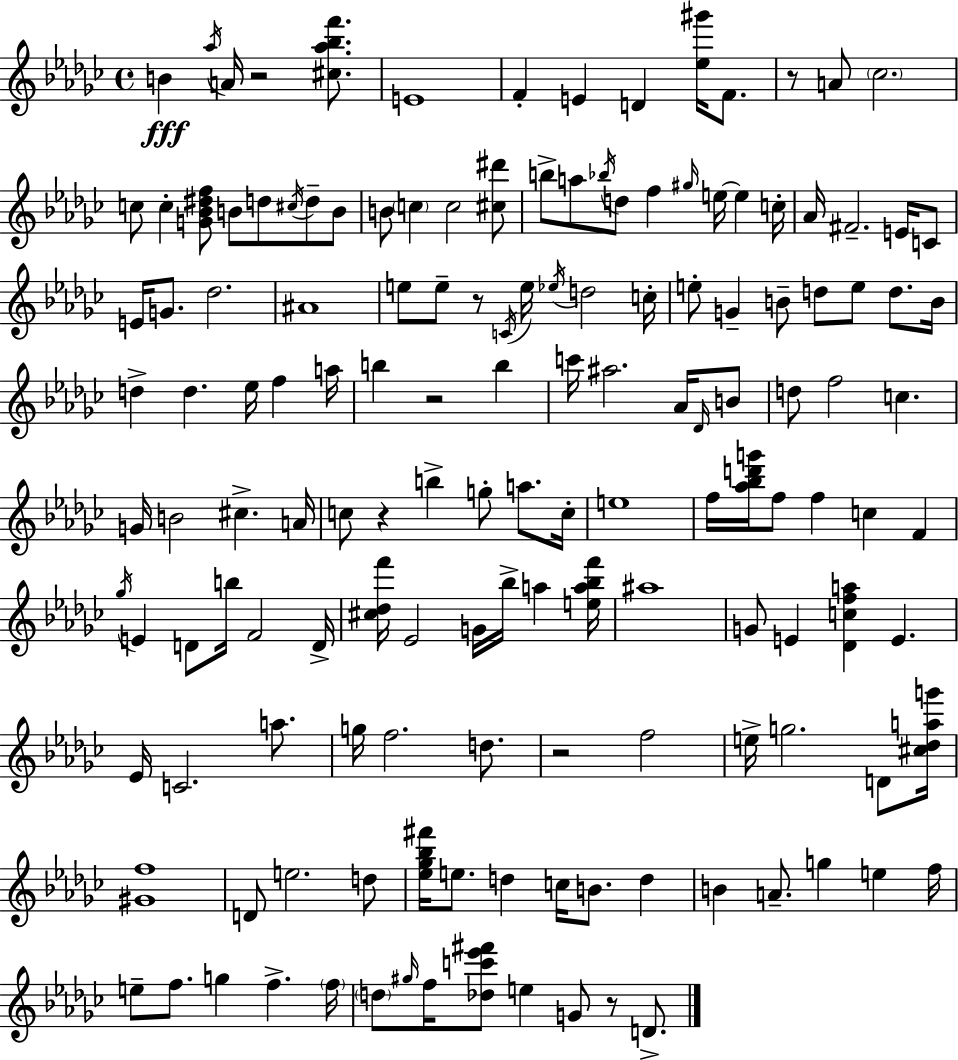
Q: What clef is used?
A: treble